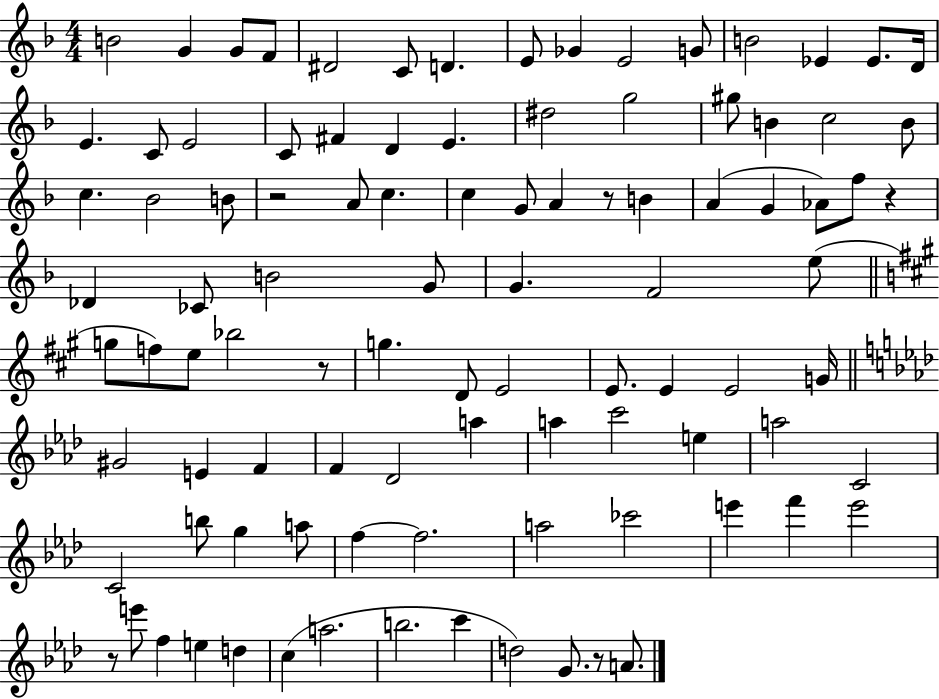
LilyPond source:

{
  \clef treble
  \numericTimeSignature
  \time 4/4
  \key f \major
  b'2 g'4 g'8 f'8 | dis'2 c'8 d'4. | e'8 ges'4 e'2 g'8 | b'2 ees'4 ees'8. d'16 | \break e'4. c'8 e'2 | c'8 fis'4 d'4 e'4. | dis''2 g''2 | gis''8 b'4 c''2 b'8 | \break c''4. bes'2 b'8 | r2 a'8 c''4. | c''4 g'8 a'4 r8 b'4 | a'4( g'4 aes'8) f''8 r4 | \break des'4 ces'8 b'2 g'8 | g'4. f'2 e''8( | \bar "||" \break \key a \major g''8 f''8) e''8 bes''2 r8 | g''4. d'8 e'2 | e'8. e'4 e'2 g'16 | \bar "||" \break \key aes \major gis'2 e'4 f'4 | f'4 des'2 a''4 | a''4 c'''2 e''4 | a''2 c'2 | \break c'2 b''8 g''4 a''8 | f''4~ f''2. | a''2 ces'''2 | e'''4 f'''4 e'''2 | \break r8 e'''8 f''4 e''4 d''4 | c''4( a''2. | b''2. c'''4 | d''2) g'8. r8 a'8. | \break \bar "|."
}